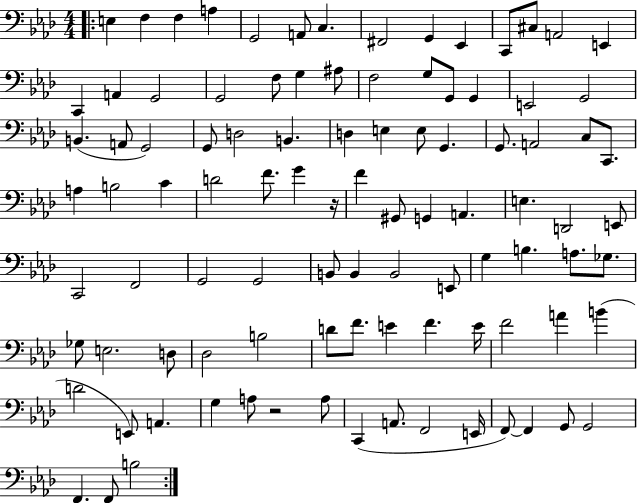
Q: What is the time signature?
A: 4/4